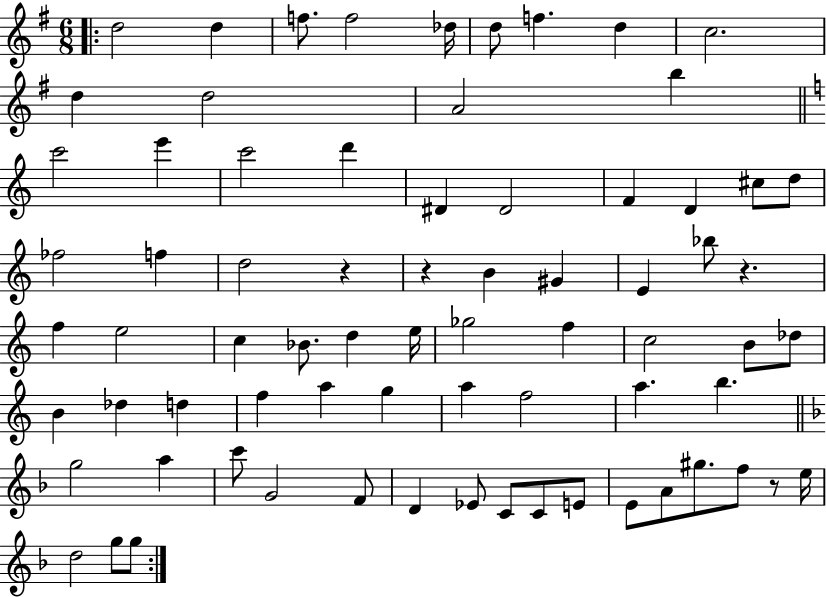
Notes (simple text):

D5/h D5/q F5/e. F5/h Db5/s D5/e F5/q. D5/q C5/h. D5/q D5/h A4/h B5/q C6/h E6/q C6/h D6/q D#4/q D#4/h F4/q D4/q C#5/e D5/e Fb5/h F5/q D5/h R/q R/q B4/q G#4/q E4/q Bb5/e R/q. F5/q E5/h C5/q Bb4/e. D5/q E5/s Gb5/h F5/q C5/h B4/e Db5/e B4/q Db5/q D5/q F5/q A5/q G5/q A5/q F5/h A5/q. B5/q. G5/h A5/q C6/e G4/h F4/e D4/q Eb4/e C4/e C4/e E4/e E4/e A4/e G#5/e. F5/e R/e E5/s D5/h G5/e G5/e